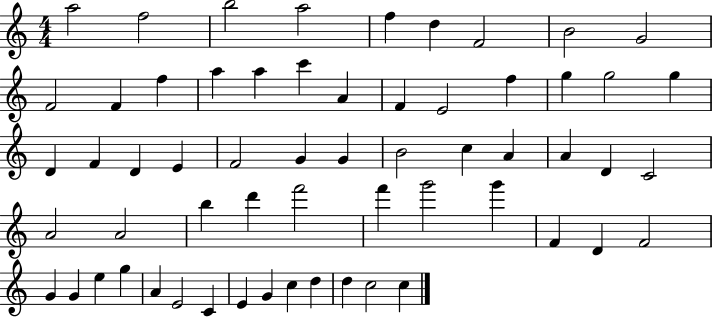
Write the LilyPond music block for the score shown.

{
  \clef treble
  \numericTimeSignature
  \time 4/4
  \key c \major
  a''2 f''2 | b''2 a''2 | f''4 d''4 f'2 | b'2 g'2 | \break f'2 f'4 f''4 | a''4 a''4 c'''4 a'4 | f'4 e'2 f''4 | g''4 g''2 g''4 | \break d'4 f'4 d'4 e'4 | f'2 g'4 g'4 | b'2 c''4 a'4 | a'4 d'4 c'2 | \break a'2 a'2 | b''4 d'''4 f'''2 | f'''4 g'''2 g'''4 | f'4 d'4 f'2 | \break g'4 g'4 e''4 g''4 | a'4 e'2 c'4 | e'4 g'4 c''4 d''4 | d''4 c''2 c''4 | \break \bar "|."
}